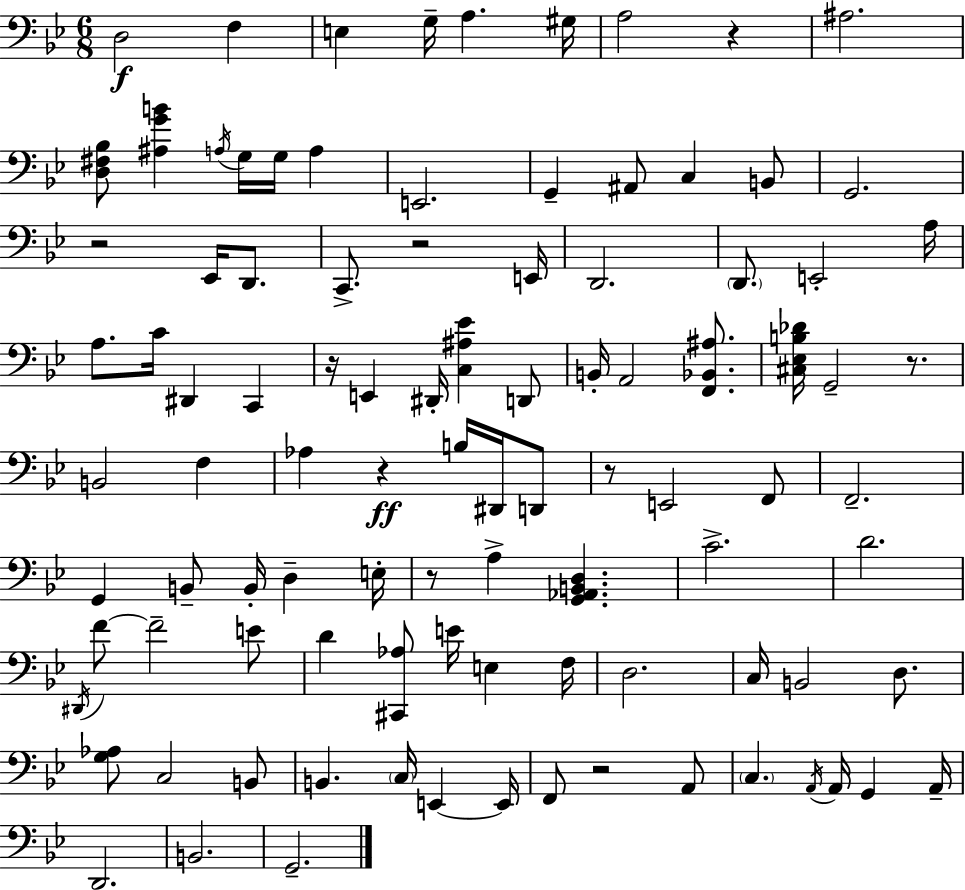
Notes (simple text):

D3/h F3/q E3/q G3/s A3/q. G#3/s A3/h R/q A#3/h. [D3,F#3,Bb3]/e [A#3,G4,B4]/q {A3/s} G3/s G3/s A3/q E2/h. G2/q A#2/e C3/q B2/e G2/h. R/h Eb2/s D2/e. C2/e. R/h E2/s D2/h. D2/e. E2/h A3/s A3/e. C4/s D#2/q C2/q R/s E2/q D#2/s [C3,A#3,Eb4]/q D2/e B2/s A2/h [F2,Bb2,A#3]/e. [C#3,Eb3,B3,Db4]/s G2/h R/e. B2/h F3/q Ab3/q R/q B3/s D#2/s D2/e R/e E2/h F2/e F2/h. G2/q B2/e B2/s D3/q E3/s R/e A3/q [G2,Ab2,B2,D3]/q. C4/h. D4/h. {D#2/s} F4/e F4/h E4/e D4/q [C#2,Ab3]/e E4/s E3/q F3/s D3/h. C3/s B2/h D3/e. [G3,Ab3]/e C3/h B2/e B2/q. C3/s E2/q E2/s F2/e R/h A2/e C3/q. {A2/s} A2/s G2/q A2/s D2/h. B2/h. G2/h.